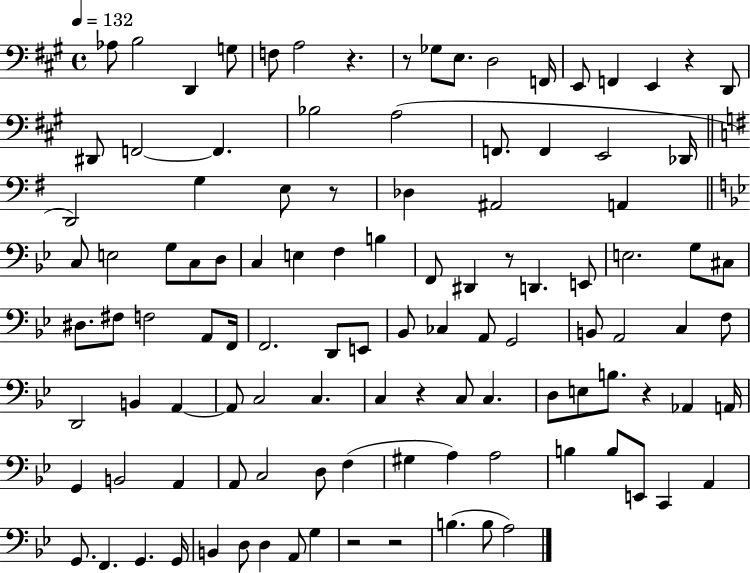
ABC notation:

X:1
T:
M:C
L:1/8
Q:1/4=132
K:A clef=bass
_A, B,4 D,,2 =G, | =F, A,4 z3 | z _G, E,3/2 D,4 =F,,/2 | E,, =F,,2 E,,2 z2 D,, |
^D,, =F,,4- =F,,3 | _B,4 (A,4 | =F,,3/2 =F,,2 E,,4 _D,,/2 ||
K:G clef=bass
D,,4) G,2 E, z | _D,2 ^A,,4 =A,,2 ||
K:Bb clef=bass
C, =E,4 G, C, D, | C,2 =E,2 F,2 =B,2 | F,, ^D,,2 z =D,,3 =E,, | =E,6 G, ^C, |
^D,3/2 ^F, =F,4 A,, =F,,/2 | F,,6 D,, =E,, | B,, _C,2 A,, G,,4 | =B,, A,,4 C,2 F, |
D,,4 =B,,2 A,,2- | A,, C,4 C,3 | C,2 z2 C, C,3 | D, =E, =B,3/2 z2 _A,,2 =A,,/2 |
G,,2 =B,,4 A,,2 | A,, C,4 D, (F,2 | ^G,2 A,2) A,4 | =B,2 =B, =E,, C,,2 A,,2 |
G,,3/2 F,,3 G,,3 G,,/2 | =B,,2 D, D,2 A,, G,2 | z4 z4 | (=B,3 =B, A,4) |]